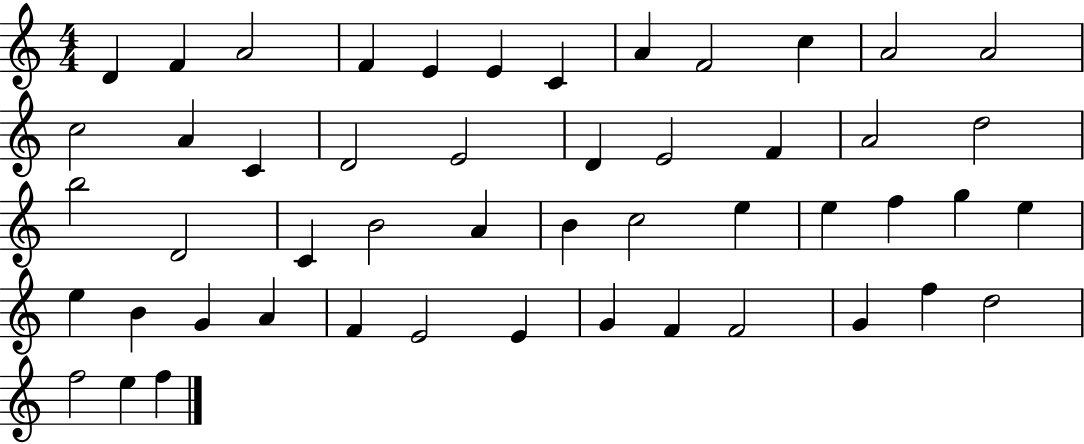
{
  \clef treble
  \numericTimeSignature
  \time 4/4
  \key c \major
  d'4 f'4 a'2 | f'4 e'4 e'4 c'4 | a'4 f'2 c''4 | a'2 a'2 | \break c''2 a'4 c'4 | d'2 e'2 | d'4 e'2 f'4 | a'2 d''2 | \break b''2 d'2 | c'4 b'2 a'4 | b'4 c''2 e''4 | e''4 f''4 g''4 e''4 | \break e''4 b'4 g'4 a'4 | f'4 e'2 e'4 | g'4 f'4 f'2 | g'4 f''4 d''2 | \break f''2 e''4 f''4 | \bar "|."
}